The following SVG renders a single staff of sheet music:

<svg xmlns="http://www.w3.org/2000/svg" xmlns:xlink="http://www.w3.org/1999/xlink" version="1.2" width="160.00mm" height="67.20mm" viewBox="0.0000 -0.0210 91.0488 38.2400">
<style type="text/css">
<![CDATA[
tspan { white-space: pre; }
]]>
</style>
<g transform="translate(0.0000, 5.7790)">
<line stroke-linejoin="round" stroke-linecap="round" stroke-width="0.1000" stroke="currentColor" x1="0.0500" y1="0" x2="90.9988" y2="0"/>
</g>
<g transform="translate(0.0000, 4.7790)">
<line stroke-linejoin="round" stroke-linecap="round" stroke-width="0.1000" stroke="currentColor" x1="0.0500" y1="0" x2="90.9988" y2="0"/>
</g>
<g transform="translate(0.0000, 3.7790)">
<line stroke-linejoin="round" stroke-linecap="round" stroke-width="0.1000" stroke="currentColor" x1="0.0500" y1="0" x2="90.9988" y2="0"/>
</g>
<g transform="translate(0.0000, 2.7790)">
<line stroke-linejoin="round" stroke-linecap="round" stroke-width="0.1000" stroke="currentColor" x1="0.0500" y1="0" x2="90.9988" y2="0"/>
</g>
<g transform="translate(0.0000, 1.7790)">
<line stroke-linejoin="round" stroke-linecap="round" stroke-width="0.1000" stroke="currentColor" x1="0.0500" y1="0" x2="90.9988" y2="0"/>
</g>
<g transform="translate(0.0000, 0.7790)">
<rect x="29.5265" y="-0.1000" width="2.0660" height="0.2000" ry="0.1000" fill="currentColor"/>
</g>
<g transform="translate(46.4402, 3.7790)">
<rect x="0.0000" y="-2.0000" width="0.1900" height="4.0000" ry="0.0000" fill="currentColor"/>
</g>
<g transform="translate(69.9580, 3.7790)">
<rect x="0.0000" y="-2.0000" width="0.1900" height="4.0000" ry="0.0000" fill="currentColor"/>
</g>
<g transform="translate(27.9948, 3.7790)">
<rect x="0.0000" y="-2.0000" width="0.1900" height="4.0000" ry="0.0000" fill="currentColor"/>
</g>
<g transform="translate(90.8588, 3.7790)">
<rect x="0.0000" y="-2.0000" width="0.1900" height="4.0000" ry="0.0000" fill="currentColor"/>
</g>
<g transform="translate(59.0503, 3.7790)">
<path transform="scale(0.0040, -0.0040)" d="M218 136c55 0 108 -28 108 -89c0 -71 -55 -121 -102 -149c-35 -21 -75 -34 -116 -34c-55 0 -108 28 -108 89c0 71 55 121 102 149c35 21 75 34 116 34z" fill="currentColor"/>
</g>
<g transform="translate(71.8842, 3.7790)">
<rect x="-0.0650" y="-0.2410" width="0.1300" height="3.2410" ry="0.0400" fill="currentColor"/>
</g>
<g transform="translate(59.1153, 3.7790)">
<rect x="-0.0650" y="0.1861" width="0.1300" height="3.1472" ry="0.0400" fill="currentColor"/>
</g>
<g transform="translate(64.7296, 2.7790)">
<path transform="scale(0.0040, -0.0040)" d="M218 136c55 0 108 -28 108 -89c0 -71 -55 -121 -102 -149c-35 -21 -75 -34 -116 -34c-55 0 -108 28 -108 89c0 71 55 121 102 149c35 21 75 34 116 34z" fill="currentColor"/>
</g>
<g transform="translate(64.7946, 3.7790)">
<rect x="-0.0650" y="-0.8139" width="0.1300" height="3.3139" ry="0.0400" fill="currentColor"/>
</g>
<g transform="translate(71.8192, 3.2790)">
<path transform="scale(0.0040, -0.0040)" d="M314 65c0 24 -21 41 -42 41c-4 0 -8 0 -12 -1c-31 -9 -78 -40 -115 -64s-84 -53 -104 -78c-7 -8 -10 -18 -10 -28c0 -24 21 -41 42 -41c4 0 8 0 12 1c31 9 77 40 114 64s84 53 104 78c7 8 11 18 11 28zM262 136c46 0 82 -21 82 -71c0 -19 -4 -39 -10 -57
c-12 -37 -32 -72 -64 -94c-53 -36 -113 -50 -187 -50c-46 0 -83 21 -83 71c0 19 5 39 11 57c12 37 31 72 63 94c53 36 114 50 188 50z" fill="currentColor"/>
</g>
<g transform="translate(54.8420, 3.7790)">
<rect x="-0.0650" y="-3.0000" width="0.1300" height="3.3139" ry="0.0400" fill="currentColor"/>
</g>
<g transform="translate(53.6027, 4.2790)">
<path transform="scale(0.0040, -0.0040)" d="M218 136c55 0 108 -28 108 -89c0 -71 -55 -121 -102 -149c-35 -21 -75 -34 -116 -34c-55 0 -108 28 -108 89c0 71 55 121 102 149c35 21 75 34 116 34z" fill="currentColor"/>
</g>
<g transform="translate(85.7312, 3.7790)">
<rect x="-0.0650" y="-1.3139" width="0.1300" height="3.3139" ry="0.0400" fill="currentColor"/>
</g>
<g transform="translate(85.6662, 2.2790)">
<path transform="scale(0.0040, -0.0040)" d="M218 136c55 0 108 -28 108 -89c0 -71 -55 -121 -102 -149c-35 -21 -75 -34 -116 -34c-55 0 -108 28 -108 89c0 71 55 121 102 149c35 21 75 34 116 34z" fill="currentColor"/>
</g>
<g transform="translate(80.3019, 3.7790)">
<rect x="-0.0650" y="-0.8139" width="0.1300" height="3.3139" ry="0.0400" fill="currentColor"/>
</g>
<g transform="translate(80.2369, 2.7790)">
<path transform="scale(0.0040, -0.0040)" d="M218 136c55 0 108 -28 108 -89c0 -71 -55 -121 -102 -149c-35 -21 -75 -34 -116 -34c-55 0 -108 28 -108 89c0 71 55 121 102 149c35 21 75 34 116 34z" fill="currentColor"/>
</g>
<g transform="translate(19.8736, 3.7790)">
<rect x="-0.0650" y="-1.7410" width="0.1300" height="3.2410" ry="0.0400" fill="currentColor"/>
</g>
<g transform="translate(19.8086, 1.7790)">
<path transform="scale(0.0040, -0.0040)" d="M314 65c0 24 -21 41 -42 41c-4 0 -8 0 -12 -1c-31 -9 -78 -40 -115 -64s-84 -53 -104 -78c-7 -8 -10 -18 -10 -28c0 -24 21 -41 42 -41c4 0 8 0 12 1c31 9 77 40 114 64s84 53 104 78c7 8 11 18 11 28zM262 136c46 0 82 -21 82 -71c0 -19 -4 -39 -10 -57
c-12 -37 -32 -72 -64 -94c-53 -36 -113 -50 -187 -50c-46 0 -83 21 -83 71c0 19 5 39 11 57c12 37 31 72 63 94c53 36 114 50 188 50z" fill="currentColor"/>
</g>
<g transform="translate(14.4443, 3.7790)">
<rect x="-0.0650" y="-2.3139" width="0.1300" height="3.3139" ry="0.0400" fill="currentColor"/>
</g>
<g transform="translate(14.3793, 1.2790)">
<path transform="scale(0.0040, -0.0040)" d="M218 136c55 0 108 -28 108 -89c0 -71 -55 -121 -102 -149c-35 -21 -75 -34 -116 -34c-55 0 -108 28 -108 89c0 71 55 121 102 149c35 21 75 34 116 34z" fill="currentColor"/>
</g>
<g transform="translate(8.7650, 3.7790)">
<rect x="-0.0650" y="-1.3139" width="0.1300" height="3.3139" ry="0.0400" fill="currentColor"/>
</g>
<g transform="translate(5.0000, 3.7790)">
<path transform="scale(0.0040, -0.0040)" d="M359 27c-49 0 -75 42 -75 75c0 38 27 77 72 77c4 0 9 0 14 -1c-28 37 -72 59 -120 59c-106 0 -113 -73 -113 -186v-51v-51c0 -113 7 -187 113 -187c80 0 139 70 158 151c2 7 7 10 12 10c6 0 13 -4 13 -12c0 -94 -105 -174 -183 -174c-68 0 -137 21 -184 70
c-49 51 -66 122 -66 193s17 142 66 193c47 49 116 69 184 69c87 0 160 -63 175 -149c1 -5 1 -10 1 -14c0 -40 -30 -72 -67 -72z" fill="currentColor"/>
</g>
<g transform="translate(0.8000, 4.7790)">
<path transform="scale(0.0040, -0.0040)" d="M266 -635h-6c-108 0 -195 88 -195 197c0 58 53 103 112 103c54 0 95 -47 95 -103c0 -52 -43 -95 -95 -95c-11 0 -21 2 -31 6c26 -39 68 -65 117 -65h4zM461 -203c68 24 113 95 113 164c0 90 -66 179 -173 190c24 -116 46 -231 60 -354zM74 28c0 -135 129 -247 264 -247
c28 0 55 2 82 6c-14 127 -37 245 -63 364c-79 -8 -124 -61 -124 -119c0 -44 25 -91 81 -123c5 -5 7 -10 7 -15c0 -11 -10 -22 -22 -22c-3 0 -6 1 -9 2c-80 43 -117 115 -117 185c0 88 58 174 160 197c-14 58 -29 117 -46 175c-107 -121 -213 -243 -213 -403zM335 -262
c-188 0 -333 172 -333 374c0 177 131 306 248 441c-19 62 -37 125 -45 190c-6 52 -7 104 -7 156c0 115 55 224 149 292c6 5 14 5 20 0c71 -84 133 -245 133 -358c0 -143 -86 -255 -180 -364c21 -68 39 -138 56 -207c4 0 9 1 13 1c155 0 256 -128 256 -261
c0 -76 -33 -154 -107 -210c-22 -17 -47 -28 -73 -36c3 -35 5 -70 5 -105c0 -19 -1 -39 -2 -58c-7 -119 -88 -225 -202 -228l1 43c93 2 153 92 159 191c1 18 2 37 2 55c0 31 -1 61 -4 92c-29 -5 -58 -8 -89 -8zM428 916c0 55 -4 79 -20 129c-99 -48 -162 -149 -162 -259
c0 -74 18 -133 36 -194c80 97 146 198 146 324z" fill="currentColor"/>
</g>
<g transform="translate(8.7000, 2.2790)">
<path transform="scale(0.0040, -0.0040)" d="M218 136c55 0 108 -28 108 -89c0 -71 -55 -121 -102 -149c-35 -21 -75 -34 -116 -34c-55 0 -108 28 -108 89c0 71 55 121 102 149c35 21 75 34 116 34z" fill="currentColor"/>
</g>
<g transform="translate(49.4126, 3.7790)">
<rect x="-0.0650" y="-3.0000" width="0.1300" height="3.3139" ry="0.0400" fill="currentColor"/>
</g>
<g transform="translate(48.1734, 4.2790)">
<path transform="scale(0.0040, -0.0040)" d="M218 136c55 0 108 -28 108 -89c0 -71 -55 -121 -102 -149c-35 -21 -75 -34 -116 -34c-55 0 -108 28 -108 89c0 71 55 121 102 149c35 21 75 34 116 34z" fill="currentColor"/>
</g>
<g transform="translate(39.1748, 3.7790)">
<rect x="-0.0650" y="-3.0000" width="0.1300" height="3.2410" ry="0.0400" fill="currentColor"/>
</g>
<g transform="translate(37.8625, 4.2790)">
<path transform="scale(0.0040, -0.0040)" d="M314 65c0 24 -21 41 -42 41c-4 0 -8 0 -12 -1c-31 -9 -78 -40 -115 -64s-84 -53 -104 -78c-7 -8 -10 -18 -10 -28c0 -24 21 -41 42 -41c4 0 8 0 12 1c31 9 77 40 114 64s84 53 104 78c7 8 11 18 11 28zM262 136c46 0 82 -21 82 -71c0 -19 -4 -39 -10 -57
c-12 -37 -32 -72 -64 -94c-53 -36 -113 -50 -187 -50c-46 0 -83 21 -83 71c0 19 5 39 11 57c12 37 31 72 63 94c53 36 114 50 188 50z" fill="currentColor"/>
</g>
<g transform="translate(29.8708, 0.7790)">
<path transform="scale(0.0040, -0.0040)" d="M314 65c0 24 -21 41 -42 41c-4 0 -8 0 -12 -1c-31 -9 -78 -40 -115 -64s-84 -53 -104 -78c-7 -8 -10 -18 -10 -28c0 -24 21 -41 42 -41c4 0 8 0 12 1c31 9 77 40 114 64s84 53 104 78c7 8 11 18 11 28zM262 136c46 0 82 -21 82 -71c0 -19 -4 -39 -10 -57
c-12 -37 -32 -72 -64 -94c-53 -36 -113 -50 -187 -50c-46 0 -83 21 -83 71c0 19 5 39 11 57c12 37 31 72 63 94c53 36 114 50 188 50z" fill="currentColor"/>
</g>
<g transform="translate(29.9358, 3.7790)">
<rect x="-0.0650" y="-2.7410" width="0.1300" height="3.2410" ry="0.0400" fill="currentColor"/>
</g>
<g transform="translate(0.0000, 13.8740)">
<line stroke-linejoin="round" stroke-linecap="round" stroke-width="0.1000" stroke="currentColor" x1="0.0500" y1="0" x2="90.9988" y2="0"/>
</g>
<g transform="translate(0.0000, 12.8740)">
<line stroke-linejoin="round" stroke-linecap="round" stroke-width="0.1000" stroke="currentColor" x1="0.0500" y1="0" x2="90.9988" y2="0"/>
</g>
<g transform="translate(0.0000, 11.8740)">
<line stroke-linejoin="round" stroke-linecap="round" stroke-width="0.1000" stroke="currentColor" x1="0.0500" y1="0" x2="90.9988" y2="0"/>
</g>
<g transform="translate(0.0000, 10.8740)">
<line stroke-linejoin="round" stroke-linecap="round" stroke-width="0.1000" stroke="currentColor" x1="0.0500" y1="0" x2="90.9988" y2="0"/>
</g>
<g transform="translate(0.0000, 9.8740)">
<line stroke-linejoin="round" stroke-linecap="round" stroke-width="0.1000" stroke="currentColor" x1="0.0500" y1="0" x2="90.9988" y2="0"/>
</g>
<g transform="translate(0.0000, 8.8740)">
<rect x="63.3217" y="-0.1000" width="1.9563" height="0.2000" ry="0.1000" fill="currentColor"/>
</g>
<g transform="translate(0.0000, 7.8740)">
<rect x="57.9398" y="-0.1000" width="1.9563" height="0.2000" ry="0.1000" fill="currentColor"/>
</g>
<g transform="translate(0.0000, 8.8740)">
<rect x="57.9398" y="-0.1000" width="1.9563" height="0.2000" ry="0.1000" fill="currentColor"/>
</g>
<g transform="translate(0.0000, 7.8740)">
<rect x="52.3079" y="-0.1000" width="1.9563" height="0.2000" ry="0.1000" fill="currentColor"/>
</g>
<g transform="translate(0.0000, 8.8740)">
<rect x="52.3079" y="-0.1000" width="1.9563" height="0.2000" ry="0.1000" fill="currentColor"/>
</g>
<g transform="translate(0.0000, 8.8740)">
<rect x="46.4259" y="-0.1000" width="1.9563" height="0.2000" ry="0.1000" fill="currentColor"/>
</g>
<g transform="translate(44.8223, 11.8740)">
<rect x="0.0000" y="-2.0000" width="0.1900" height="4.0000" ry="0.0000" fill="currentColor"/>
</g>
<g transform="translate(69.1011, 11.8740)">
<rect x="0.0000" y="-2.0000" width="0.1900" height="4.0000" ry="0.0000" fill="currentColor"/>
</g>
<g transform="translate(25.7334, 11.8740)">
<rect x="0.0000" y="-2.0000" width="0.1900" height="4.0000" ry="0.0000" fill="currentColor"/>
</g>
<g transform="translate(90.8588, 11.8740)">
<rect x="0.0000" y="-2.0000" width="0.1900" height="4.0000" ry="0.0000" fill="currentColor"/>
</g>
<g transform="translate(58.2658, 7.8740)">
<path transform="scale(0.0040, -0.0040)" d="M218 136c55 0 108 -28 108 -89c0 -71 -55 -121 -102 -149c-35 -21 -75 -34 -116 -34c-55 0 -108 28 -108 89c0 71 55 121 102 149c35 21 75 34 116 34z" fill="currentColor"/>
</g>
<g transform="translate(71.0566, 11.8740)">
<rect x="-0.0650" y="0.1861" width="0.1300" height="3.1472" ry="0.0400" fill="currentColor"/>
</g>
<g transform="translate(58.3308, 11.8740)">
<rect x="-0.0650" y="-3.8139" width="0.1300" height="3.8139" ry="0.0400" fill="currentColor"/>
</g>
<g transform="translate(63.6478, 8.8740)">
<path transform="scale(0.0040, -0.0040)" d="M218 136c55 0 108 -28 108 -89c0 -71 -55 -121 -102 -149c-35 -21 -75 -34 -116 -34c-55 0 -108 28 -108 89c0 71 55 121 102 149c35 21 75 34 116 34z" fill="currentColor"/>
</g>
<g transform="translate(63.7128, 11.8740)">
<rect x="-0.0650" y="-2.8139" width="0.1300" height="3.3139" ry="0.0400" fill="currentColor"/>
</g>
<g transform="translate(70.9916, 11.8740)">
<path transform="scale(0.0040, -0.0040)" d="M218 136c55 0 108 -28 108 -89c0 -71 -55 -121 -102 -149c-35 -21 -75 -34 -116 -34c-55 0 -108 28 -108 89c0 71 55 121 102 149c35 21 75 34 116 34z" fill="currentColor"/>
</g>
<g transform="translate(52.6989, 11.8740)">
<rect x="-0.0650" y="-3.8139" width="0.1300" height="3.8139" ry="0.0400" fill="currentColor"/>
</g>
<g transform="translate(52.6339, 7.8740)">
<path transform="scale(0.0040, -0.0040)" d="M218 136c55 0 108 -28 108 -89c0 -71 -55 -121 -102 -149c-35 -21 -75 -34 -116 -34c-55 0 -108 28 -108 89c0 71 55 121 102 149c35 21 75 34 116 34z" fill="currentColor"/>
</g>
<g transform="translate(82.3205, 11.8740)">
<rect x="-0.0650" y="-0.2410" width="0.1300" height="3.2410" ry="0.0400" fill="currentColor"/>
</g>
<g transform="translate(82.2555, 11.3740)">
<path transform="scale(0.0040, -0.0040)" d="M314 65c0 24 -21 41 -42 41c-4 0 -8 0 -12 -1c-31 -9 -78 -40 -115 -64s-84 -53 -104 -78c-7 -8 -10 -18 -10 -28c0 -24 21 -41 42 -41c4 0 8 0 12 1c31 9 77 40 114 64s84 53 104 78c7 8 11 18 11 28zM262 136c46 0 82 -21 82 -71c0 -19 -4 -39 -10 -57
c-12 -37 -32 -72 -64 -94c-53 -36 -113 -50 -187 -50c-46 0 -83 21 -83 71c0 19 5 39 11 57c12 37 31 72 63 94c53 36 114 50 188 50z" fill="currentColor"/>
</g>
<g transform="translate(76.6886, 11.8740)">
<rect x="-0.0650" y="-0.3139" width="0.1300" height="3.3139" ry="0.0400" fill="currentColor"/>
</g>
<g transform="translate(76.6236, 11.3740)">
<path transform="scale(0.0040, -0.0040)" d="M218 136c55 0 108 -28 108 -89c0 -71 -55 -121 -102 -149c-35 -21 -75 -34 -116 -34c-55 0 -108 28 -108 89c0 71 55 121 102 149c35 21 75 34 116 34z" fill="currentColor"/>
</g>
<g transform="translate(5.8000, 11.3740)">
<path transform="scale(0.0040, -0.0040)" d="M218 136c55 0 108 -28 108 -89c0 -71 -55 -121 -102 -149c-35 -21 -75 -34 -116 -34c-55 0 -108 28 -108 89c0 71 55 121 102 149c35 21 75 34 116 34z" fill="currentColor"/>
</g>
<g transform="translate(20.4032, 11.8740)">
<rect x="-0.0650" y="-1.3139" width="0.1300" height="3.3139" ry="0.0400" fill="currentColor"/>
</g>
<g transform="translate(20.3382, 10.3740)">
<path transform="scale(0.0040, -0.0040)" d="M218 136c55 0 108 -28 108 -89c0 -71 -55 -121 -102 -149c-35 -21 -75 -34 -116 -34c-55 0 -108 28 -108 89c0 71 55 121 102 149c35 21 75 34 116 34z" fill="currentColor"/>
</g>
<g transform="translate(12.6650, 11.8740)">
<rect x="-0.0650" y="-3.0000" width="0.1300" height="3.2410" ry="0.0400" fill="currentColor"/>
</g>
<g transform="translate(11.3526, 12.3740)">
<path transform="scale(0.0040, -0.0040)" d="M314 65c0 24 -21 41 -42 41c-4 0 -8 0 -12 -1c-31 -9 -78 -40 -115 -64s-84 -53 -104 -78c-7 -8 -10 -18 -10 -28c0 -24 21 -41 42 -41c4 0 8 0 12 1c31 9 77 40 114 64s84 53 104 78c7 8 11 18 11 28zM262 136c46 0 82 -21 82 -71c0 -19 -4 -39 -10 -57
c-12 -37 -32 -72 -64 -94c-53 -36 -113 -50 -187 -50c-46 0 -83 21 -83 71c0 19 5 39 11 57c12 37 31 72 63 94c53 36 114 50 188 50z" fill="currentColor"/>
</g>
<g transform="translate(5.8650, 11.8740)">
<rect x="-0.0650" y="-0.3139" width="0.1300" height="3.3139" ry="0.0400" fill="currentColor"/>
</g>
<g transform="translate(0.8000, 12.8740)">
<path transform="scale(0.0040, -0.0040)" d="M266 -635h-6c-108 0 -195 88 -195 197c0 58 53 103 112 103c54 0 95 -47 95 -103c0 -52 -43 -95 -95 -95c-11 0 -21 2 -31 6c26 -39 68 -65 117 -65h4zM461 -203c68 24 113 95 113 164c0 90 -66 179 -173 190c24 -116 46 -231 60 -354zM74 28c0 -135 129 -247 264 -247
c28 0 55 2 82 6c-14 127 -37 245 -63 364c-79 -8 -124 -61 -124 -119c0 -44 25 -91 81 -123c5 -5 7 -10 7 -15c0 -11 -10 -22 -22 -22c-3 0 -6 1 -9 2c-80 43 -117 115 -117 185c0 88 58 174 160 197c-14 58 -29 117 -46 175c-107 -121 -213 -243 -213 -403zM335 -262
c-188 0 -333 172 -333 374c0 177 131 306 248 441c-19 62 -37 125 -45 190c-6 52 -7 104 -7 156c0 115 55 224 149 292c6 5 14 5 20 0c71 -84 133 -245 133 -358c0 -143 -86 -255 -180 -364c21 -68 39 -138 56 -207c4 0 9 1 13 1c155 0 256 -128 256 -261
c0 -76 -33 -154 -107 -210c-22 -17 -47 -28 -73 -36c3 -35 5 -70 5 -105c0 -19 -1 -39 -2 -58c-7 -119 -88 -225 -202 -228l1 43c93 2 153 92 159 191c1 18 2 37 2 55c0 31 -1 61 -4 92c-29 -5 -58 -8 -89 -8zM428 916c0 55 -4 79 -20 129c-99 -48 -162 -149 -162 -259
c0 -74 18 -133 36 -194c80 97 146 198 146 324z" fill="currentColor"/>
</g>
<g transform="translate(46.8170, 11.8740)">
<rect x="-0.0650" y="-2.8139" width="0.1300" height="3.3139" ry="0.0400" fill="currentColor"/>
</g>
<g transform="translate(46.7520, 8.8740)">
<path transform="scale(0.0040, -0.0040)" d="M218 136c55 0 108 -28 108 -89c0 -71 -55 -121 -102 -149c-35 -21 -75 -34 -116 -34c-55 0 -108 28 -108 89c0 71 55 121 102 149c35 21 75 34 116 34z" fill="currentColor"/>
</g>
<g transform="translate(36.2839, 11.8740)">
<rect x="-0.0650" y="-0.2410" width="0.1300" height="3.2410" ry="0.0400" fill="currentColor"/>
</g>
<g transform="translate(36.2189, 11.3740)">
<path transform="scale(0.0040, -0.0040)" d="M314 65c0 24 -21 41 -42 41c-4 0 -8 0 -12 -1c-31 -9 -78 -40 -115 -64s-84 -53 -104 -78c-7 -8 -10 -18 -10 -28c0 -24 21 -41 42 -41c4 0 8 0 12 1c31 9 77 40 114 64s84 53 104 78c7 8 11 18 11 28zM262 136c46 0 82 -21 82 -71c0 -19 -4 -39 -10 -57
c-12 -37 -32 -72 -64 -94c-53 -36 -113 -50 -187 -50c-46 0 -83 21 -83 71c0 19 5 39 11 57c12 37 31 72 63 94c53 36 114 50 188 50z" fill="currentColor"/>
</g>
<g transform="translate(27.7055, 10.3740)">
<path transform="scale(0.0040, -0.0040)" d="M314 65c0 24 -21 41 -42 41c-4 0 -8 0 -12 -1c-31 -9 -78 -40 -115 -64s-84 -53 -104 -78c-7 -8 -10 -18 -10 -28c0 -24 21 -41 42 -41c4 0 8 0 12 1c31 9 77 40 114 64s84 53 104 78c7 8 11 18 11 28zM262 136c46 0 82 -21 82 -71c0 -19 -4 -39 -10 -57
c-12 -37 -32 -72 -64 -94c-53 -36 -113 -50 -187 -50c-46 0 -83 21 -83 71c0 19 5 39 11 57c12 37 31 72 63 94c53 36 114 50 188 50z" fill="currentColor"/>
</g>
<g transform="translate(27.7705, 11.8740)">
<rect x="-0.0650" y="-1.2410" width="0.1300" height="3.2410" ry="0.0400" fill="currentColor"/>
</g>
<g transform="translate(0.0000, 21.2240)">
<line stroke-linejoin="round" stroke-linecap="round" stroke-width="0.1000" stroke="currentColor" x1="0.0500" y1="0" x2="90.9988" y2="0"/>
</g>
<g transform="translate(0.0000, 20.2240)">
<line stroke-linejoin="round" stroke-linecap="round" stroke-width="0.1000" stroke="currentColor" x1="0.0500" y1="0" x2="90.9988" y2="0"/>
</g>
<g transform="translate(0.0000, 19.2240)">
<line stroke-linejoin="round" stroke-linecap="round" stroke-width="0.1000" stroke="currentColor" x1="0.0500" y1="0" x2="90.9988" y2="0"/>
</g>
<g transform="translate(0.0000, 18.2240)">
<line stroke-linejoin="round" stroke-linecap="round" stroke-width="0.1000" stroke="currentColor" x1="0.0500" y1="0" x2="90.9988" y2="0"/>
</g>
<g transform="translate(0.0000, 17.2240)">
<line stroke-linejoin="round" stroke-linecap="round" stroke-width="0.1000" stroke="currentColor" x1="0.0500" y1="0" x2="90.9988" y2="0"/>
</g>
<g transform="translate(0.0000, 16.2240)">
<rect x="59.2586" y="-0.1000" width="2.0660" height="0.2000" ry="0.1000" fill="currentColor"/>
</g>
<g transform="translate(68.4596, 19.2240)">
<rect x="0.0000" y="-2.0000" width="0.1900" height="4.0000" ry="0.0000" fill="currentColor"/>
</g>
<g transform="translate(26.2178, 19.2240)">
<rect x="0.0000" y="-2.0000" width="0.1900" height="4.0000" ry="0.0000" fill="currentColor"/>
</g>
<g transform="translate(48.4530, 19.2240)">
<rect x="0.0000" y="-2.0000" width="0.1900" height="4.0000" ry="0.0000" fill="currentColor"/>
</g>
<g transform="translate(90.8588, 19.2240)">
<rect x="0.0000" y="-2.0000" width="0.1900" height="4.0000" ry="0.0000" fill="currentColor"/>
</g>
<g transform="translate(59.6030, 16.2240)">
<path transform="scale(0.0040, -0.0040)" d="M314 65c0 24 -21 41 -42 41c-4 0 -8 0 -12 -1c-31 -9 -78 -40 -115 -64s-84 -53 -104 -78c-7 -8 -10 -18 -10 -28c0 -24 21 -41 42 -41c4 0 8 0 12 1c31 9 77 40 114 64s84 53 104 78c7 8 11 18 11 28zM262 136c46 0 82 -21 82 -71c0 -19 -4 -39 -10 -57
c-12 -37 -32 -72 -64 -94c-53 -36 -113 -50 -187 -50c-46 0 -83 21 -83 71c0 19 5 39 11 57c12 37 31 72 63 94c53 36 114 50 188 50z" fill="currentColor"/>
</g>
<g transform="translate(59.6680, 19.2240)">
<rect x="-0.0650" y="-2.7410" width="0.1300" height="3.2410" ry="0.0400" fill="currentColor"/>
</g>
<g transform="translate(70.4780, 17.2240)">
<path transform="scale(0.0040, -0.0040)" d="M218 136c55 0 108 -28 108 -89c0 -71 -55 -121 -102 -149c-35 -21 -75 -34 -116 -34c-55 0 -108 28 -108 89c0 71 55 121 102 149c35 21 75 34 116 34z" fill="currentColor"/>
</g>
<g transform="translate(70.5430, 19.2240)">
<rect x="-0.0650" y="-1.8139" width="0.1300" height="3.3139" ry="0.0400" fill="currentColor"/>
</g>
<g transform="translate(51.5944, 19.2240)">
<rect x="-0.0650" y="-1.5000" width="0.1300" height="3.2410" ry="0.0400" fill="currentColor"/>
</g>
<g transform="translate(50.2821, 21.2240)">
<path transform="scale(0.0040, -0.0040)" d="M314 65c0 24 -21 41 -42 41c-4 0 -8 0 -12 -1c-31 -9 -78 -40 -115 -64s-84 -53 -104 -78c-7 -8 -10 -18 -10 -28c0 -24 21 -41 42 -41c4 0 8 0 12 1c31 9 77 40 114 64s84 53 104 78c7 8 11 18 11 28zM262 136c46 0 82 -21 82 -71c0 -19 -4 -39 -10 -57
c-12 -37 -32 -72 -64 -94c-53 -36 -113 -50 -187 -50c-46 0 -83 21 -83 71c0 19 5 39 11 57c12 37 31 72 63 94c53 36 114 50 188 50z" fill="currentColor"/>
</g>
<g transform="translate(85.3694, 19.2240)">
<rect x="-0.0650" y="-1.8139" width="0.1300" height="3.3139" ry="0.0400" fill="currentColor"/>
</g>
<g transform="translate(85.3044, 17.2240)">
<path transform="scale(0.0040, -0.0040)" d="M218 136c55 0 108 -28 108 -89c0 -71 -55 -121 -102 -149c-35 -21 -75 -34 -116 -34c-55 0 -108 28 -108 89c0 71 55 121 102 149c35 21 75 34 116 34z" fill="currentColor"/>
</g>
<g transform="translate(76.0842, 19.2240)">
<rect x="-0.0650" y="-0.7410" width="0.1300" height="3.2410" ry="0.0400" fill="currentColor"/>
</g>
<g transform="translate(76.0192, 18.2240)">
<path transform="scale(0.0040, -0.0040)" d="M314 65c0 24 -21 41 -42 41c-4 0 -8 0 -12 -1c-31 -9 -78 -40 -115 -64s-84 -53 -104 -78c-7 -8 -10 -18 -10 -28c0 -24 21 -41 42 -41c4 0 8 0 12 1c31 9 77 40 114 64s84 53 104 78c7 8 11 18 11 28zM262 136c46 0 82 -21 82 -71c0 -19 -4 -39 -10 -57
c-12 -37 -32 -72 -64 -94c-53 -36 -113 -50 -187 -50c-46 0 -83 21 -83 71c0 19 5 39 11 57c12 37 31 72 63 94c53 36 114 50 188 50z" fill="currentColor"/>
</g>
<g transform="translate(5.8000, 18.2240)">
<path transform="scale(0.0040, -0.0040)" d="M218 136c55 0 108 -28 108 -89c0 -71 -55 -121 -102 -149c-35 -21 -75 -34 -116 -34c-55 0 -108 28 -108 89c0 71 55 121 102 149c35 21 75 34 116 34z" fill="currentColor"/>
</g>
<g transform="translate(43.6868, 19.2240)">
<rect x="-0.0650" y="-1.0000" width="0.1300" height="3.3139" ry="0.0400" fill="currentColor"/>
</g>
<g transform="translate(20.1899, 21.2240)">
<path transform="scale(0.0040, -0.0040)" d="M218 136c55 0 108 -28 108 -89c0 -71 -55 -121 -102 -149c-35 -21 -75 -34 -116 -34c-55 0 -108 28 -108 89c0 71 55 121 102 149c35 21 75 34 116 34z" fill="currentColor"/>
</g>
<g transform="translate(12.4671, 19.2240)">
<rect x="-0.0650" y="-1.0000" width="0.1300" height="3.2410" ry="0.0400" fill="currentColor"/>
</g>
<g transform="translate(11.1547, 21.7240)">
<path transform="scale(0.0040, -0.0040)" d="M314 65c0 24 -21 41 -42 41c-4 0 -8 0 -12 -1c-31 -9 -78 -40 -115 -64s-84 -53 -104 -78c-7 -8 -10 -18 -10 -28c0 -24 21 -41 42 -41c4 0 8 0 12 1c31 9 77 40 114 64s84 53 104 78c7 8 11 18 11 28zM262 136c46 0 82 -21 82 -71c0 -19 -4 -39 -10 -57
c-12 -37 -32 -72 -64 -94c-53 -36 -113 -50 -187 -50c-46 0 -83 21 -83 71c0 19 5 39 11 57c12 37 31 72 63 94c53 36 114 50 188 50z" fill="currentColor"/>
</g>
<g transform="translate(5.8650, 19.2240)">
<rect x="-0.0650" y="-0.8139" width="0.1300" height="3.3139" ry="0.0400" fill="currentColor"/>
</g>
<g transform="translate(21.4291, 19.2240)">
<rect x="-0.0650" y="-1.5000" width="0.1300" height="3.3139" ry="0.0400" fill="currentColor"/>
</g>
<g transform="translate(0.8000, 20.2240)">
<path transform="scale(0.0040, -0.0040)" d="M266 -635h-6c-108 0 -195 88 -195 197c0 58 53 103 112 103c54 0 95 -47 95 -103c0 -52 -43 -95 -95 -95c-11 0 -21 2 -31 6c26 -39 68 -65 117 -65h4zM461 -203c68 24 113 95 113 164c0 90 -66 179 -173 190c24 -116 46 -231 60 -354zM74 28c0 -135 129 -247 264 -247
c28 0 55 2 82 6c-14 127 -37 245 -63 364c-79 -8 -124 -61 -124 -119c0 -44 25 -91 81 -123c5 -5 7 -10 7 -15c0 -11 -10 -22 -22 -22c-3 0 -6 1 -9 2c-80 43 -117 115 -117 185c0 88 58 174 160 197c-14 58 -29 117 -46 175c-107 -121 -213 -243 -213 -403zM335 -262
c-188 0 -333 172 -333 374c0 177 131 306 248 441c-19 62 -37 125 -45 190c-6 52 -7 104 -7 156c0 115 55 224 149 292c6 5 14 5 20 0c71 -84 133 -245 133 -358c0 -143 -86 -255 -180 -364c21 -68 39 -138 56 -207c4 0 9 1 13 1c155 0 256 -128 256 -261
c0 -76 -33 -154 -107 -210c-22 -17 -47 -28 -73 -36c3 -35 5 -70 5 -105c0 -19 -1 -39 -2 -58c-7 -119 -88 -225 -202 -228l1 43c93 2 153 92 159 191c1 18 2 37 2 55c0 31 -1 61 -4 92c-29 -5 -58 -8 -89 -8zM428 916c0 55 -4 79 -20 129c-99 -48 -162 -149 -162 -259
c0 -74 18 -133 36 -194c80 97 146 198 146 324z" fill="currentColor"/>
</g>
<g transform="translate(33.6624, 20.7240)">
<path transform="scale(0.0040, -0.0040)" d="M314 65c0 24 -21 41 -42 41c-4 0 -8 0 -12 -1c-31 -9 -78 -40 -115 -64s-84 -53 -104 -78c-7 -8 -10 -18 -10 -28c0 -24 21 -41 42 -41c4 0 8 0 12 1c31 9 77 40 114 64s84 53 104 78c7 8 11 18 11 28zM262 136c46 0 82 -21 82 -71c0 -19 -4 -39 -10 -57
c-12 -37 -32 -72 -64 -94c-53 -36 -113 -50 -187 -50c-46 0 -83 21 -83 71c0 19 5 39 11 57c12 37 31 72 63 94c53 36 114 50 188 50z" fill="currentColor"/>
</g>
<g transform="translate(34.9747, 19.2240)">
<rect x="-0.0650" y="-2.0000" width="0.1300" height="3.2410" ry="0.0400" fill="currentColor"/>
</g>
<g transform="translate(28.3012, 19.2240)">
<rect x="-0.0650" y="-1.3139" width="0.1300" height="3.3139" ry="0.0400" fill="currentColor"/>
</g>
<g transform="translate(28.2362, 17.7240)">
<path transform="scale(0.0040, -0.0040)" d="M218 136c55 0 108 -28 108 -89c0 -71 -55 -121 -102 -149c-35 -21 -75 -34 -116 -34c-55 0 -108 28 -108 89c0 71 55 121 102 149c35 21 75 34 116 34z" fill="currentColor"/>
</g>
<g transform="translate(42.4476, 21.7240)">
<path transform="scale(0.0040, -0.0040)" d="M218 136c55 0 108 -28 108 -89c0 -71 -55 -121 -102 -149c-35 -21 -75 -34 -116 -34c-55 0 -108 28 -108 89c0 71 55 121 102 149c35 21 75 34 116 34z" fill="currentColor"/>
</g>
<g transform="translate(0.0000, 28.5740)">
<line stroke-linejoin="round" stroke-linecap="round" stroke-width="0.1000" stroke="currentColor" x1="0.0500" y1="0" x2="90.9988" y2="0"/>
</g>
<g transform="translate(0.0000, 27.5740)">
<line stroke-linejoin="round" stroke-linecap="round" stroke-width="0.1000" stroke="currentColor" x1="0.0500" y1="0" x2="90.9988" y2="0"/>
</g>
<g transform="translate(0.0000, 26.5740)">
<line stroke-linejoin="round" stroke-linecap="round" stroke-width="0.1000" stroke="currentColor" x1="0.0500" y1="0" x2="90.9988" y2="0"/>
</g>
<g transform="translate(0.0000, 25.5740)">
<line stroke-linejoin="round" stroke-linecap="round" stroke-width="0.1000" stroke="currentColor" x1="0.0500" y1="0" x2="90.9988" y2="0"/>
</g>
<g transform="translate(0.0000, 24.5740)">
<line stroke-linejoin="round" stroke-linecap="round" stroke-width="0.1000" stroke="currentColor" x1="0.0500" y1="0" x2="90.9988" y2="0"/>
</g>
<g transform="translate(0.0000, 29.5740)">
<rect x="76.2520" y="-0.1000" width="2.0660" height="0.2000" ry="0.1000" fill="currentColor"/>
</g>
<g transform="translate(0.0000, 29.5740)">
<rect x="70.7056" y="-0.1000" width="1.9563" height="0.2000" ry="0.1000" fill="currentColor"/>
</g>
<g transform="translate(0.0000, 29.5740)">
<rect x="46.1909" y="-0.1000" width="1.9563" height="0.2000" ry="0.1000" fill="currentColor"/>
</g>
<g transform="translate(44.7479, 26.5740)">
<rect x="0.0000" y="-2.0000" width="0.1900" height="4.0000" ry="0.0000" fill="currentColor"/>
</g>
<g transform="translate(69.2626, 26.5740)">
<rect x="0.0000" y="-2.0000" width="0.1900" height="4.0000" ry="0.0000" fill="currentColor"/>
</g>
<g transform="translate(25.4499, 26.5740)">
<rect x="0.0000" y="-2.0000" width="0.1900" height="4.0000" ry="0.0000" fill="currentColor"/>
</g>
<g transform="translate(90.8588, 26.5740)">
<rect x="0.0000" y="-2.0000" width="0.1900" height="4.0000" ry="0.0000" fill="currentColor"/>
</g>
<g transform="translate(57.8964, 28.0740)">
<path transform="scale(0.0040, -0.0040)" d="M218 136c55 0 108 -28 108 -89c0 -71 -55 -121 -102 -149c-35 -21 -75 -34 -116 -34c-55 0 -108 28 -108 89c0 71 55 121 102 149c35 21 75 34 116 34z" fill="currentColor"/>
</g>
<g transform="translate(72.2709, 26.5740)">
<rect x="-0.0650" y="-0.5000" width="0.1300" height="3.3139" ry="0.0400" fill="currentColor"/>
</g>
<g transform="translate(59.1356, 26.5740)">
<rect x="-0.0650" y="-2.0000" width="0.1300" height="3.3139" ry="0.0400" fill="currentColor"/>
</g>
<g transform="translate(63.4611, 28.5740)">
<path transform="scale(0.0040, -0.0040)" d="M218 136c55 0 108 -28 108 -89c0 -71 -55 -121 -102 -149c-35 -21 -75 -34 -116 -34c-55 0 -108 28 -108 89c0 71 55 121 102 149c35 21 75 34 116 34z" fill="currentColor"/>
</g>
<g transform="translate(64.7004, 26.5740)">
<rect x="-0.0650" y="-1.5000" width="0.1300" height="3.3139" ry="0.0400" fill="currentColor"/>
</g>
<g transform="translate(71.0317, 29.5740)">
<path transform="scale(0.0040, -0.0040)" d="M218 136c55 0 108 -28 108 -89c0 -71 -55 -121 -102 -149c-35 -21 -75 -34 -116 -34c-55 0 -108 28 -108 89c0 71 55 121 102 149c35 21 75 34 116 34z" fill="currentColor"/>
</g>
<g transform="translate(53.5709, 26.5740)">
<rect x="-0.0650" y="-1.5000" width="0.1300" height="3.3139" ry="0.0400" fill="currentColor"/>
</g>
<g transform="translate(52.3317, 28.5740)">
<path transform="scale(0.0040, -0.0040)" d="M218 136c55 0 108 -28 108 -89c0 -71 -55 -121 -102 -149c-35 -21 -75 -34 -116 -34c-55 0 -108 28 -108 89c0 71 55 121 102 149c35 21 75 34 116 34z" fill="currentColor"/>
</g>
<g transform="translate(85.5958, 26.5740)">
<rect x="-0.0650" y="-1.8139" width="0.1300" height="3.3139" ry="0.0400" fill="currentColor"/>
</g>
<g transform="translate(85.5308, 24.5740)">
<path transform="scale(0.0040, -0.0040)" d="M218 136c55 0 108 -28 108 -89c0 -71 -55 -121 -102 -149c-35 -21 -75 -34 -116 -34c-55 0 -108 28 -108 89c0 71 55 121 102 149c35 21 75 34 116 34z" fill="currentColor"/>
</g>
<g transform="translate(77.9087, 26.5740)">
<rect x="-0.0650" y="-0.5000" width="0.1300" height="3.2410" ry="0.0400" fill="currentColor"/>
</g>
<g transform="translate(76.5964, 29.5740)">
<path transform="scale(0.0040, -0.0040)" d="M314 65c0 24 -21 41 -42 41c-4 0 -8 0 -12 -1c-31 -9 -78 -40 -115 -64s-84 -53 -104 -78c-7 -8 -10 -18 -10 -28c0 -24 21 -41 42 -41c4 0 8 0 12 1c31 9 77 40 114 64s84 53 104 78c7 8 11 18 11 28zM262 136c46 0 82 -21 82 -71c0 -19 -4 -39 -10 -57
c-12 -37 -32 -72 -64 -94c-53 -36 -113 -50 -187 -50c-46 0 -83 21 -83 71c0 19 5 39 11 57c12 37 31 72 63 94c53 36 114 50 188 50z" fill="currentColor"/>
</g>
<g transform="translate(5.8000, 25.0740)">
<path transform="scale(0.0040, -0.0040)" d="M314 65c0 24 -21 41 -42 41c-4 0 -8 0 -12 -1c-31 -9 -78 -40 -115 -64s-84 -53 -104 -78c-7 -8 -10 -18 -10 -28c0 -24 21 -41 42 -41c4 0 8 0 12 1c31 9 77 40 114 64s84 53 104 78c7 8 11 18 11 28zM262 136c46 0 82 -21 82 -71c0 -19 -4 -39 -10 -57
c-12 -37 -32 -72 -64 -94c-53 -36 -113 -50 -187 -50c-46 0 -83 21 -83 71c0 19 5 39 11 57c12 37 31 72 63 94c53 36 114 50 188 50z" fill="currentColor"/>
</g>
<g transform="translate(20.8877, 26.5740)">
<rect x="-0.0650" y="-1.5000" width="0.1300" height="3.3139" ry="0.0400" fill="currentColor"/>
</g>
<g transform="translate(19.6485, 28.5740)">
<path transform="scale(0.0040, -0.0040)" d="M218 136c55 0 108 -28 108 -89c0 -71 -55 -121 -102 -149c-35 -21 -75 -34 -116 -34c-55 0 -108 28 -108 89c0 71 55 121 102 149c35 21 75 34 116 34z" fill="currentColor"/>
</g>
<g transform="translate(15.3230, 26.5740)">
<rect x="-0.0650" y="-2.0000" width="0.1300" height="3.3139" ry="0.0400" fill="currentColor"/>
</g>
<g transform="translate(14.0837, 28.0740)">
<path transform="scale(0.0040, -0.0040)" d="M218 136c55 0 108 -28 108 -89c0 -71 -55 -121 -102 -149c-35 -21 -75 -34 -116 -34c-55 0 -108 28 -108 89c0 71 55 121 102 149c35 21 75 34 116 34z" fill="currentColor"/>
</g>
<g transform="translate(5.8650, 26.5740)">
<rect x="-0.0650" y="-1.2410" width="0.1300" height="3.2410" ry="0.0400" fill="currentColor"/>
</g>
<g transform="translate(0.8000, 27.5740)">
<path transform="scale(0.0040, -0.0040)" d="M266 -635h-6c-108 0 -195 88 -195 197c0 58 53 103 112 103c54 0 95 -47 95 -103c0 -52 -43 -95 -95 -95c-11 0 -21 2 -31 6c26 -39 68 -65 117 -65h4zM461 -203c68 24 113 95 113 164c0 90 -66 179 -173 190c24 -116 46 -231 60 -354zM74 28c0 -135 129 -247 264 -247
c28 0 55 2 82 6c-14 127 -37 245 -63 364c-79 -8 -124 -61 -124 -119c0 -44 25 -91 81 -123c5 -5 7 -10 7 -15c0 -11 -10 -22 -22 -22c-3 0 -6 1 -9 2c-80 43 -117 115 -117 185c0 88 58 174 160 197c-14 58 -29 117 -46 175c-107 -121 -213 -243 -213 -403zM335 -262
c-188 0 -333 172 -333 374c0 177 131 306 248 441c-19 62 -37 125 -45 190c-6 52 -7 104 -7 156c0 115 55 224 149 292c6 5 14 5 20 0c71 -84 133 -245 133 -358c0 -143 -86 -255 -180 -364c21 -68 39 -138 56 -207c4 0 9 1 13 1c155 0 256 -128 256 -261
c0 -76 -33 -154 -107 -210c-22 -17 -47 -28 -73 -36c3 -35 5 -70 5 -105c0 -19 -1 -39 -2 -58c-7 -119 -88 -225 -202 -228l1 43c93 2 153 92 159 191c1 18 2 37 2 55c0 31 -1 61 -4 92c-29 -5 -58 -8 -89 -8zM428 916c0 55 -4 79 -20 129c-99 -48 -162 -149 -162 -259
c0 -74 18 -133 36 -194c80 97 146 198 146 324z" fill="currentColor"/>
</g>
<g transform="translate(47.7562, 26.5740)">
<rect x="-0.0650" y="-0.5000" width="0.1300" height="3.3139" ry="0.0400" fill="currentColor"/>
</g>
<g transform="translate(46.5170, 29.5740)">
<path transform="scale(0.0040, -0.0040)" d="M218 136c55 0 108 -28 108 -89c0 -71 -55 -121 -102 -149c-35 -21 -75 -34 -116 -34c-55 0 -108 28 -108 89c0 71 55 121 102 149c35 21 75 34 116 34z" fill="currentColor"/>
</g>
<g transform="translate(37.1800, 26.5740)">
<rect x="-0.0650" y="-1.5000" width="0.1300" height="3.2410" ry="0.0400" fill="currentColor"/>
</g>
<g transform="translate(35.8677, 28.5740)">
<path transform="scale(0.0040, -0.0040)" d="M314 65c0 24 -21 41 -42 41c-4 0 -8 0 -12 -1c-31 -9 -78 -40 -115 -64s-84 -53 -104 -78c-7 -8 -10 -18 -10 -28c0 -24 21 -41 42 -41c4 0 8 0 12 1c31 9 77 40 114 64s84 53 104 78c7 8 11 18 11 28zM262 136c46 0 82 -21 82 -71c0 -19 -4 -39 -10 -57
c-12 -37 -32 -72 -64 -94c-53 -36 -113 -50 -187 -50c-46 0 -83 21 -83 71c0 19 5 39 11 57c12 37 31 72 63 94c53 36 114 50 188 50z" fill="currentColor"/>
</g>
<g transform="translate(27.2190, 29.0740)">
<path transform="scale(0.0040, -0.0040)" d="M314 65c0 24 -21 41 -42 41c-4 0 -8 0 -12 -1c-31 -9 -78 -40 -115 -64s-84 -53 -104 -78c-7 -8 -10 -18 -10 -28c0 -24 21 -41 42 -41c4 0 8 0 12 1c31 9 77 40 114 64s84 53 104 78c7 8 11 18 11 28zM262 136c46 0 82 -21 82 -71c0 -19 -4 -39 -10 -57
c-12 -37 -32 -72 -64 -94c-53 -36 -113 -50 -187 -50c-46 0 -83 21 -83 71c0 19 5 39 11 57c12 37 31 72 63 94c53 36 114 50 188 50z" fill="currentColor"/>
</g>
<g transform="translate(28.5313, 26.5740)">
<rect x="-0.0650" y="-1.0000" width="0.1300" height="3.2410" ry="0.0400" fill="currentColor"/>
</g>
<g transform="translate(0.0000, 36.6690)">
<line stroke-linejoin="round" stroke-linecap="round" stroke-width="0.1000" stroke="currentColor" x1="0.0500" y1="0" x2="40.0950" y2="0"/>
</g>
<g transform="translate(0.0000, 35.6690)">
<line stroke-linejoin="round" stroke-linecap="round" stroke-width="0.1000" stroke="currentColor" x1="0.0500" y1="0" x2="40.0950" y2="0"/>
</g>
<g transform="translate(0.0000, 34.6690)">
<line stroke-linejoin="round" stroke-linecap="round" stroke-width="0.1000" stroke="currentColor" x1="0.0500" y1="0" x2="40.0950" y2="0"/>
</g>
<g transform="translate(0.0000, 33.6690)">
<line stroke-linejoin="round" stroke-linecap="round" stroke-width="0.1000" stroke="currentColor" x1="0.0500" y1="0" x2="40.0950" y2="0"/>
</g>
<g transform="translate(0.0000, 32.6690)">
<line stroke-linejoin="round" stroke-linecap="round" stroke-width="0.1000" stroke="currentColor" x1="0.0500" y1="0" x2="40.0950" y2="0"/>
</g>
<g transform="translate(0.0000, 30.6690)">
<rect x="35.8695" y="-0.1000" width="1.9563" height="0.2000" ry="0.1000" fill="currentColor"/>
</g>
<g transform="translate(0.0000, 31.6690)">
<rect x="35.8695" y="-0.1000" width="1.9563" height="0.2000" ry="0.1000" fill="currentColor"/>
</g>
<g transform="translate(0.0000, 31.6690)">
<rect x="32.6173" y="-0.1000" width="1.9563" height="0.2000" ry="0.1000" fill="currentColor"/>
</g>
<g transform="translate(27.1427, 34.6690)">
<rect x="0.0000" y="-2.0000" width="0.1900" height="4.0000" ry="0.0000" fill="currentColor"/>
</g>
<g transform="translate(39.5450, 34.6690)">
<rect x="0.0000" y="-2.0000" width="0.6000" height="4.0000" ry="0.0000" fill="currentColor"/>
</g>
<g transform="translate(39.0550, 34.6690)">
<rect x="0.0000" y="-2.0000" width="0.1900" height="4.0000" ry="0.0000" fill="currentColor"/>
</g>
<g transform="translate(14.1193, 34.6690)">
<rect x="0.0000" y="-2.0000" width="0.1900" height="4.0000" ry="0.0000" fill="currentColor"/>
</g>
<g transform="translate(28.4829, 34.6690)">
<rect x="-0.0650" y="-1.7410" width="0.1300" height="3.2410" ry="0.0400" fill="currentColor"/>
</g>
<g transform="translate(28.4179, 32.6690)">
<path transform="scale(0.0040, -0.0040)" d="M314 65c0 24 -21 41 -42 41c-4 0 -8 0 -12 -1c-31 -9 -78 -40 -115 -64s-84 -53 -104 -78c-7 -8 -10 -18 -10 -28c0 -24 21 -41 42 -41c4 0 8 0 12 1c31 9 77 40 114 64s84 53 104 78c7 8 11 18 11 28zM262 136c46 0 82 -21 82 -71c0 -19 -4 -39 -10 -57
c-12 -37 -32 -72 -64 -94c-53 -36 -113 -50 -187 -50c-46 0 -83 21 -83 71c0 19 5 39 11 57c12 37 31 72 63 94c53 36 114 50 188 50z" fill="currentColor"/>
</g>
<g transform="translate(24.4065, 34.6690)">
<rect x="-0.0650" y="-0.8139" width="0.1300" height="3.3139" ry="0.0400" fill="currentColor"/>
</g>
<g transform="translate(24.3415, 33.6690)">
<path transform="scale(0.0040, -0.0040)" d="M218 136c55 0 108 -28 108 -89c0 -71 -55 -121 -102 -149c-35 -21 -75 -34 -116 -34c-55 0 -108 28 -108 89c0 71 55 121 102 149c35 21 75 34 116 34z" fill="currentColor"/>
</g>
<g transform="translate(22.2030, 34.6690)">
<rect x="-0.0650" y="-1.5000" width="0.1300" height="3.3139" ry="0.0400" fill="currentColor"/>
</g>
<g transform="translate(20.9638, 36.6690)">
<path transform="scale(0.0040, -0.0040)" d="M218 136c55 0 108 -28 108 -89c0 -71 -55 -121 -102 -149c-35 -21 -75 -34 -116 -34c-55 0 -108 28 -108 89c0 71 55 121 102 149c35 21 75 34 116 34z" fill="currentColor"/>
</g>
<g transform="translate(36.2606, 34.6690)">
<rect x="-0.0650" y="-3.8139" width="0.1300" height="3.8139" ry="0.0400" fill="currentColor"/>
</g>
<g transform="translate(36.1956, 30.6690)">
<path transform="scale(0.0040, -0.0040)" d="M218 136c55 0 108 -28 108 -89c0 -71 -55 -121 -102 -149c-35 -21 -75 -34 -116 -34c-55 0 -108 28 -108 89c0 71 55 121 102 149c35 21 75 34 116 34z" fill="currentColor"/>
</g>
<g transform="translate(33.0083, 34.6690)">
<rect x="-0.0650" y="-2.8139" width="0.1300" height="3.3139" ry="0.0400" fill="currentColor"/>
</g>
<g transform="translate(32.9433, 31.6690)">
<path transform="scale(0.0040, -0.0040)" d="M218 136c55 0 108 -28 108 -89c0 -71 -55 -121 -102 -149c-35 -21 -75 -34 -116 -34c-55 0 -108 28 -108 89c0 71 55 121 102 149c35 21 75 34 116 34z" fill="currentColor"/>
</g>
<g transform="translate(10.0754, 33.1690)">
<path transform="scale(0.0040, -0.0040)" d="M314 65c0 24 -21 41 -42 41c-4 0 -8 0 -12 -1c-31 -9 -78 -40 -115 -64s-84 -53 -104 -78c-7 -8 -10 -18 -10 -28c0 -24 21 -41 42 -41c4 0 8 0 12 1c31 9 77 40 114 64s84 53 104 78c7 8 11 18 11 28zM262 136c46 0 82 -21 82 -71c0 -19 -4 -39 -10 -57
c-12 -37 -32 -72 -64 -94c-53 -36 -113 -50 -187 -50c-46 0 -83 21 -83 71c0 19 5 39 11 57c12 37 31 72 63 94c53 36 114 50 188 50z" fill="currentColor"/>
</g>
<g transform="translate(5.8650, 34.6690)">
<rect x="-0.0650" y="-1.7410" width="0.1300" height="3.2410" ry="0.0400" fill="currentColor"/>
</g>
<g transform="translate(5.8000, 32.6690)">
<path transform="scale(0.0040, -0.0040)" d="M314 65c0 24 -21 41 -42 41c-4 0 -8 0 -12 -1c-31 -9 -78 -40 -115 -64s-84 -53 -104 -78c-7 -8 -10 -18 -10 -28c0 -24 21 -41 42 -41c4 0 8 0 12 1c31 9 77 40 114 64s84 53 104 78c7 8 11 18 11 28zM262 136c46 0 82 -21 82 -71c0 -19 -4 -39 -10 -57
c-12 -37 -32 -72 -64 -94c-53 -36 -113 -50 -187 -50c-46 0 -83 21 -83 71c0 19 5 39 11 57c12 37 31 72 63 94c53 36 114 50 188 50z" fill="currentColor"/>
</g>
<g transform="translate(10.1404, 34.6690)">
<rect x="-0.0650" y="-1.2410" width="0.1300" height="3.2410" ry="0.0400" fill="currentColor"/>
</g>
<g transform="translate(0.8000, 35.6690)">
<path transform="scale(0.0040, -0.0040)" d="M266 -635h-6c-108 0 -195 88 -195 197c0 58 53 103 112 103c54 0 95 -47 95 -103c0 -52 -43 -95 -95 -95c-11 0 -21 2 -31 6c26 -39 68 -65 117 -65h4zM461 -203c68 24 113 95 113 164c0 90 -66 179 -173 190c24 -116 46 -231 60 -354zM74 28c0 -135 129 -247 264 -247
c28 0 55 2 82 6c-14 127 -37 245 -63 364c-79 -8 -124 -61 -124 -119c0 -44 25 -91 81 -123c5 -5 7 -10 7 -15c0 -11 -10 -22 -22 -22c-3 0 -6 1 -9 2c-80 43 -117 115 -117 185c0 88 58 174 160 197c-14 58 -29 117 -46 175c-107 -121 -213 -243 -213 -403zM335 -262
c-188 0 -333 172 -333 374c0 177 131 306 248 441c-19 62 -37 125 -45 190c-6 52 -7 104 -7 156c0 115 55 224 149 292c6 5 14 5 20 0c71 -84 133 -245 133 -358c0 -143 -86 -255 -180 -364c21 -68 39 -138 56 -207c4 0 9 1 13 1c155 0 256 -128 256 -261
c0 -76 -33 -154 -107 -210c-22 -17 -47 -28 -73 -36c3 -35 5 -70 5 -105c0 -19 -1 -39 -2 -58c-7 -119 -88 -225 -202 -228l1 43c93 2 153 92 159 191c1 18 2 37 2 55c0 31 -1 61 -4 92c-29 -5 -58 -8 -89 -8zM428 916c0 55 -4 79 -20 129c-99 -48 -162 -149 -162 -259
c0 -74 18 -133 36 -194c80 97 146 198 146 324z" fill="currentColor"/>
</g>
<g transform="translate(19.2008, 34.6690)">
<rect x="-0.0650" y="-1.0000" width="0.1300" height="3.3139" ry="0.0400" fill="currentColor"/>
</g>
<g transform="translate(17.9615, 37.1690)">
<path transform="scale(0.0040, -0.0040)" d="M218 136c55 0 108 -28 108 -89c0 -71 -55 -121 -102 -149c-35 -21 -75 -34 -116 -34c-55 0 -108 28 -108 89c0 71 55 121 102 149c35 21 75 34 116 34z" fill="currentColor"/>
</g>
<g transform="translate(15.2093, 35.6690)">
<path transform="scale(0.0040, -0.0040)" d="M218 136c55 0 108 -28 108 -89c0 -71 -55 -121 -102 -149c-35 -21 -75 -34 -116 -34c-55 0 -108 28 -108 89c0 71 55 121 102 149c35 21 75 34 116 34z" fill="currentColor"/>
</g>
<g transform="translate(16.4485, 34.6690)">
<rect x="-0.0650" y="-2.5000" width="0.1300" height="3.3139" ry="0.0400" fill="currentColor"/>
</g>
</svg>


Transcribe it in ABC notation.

X:1
T:
M:C
L:1/8
K:C
e2 g2 f4 | a4 A4 | A2 A2 B2 d2 | c4 d2 e2 |
c2 A4 e2 | e4 c4 | a2 c'2 c'2 a2 | B2 c2 c4 |
d2 D4 E2 | e2 F4 D2 | E4 a4 | f2 d4 f2 |
e4 F2 E2 | D4 E4 | C2 E2 F2 E2 | C2 C4 f2 |
f4 e4 | G2 D2 E2 d2 | f4 a2 c'2 |]